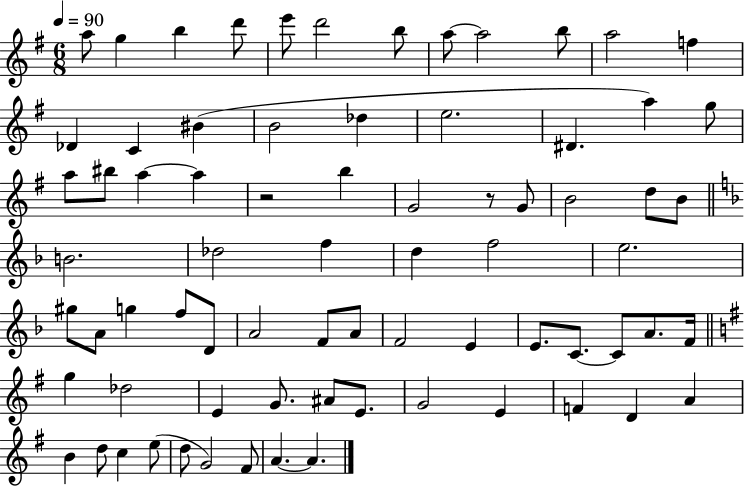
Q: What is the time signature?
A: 6/8